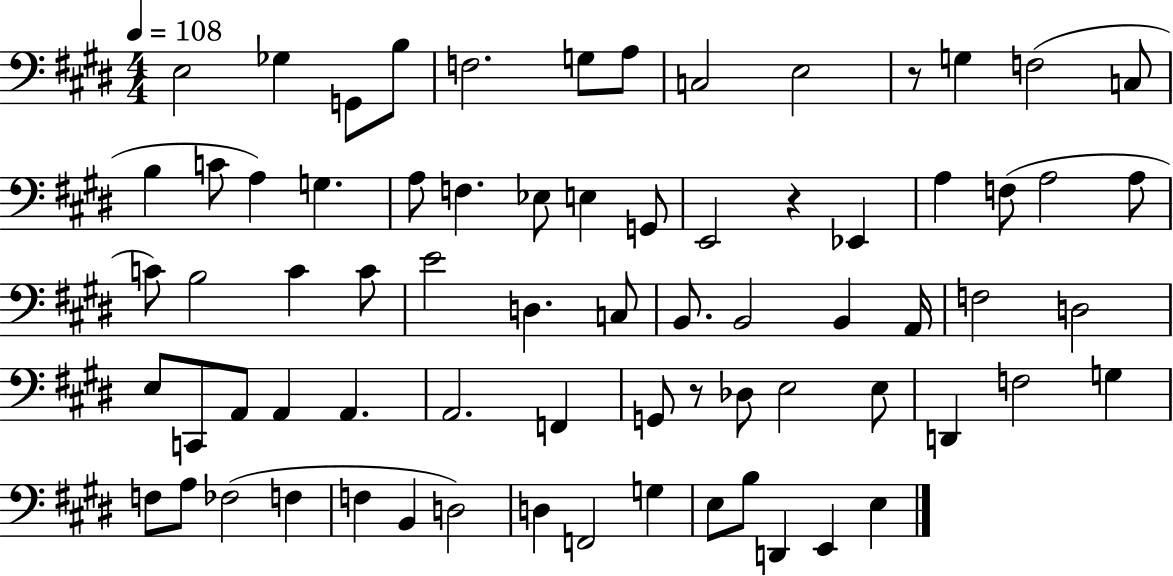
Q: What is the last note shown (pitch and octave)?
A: E3